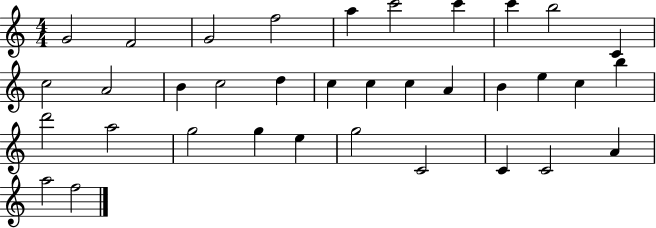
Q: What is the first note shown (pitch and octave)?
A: G4